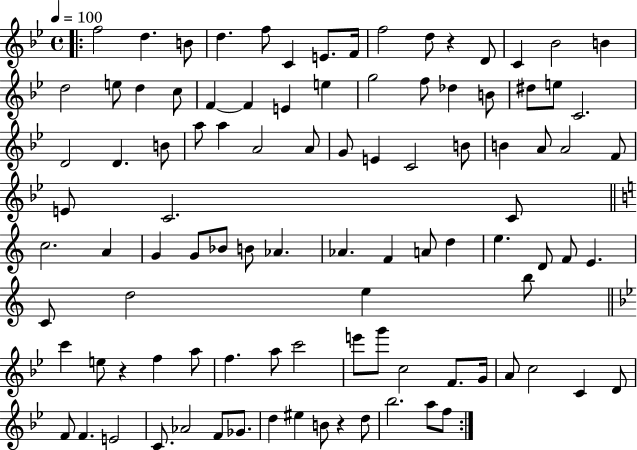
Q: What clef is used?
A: treble